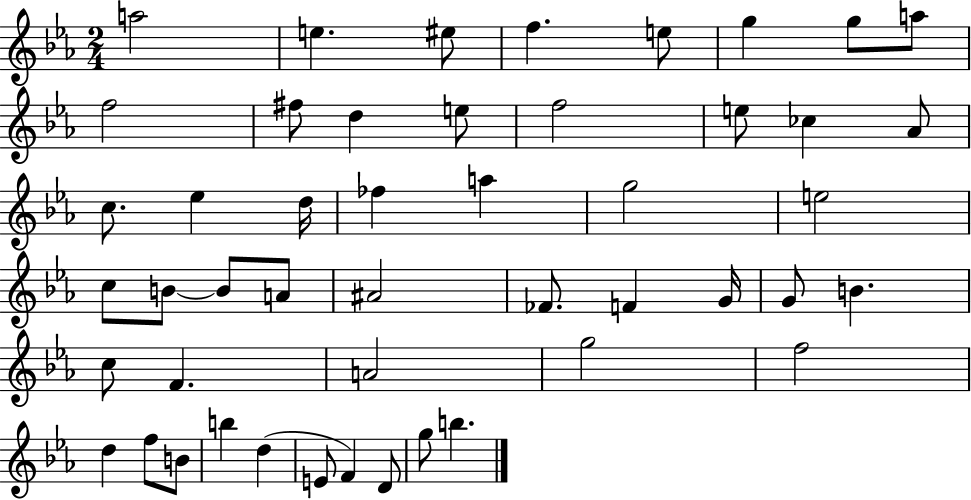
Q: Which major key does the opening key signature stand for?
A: Eb major